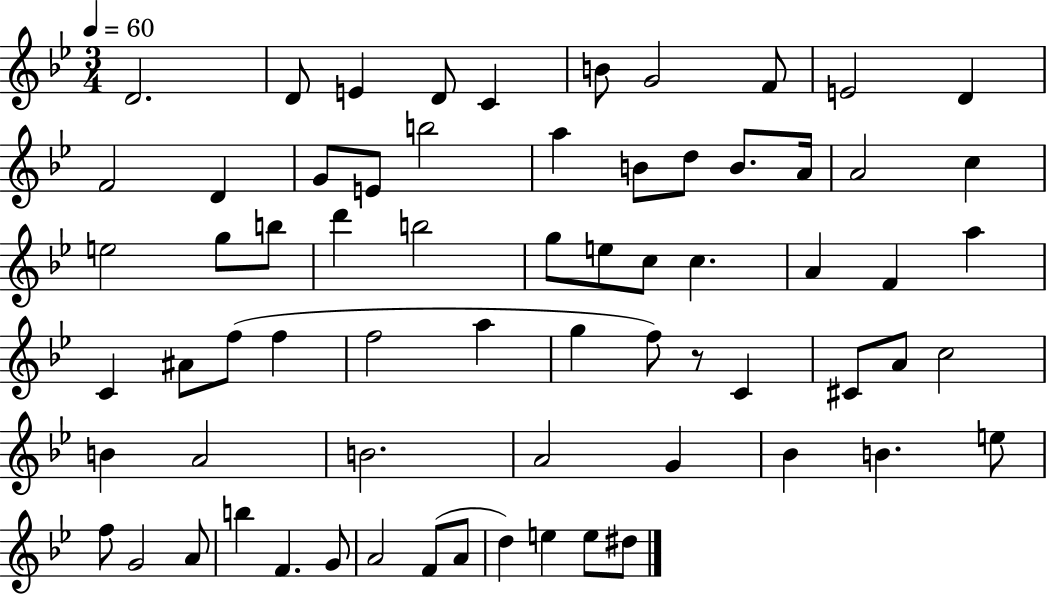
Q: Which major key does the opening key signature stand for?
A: Bb major